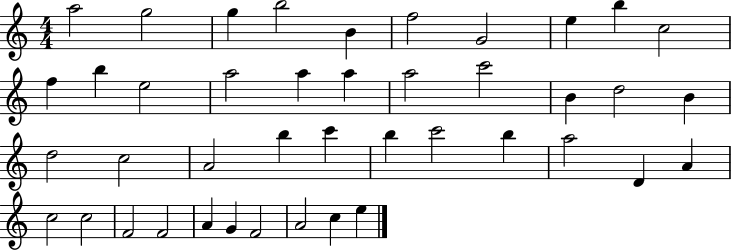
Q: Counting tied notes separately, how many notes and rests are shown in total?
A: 42